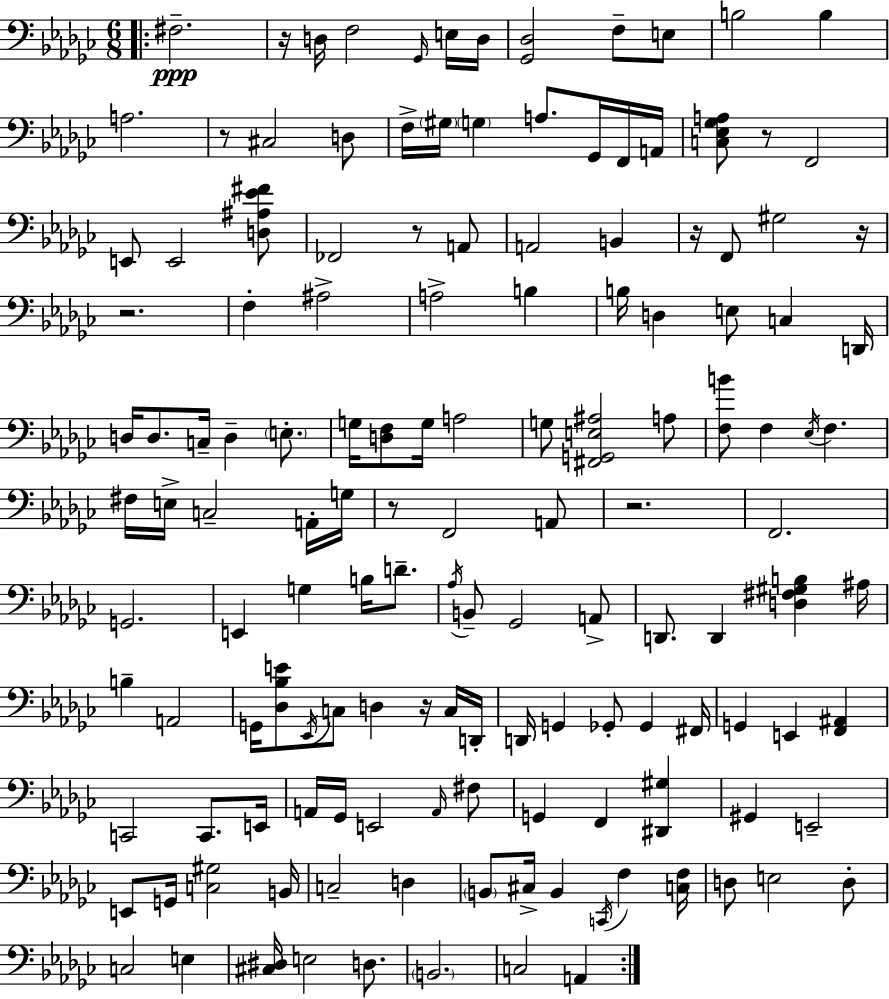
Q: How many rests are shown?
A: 10